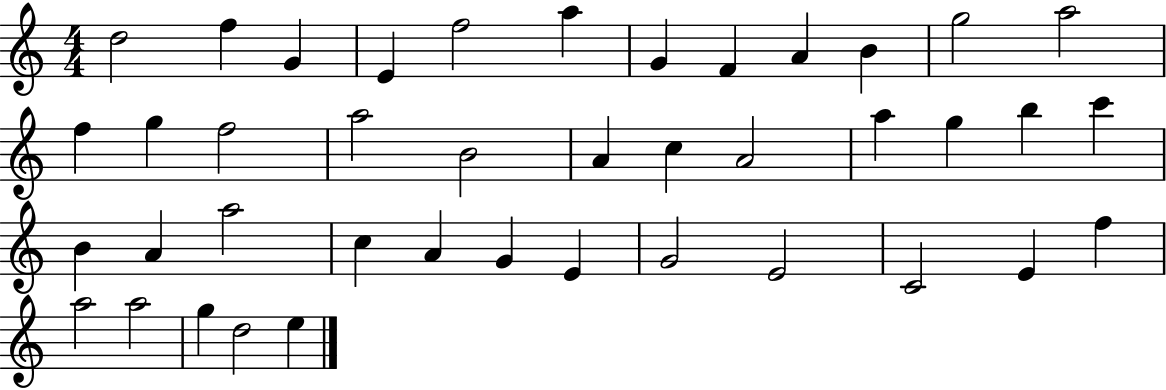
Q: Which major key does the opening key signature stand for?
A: C major